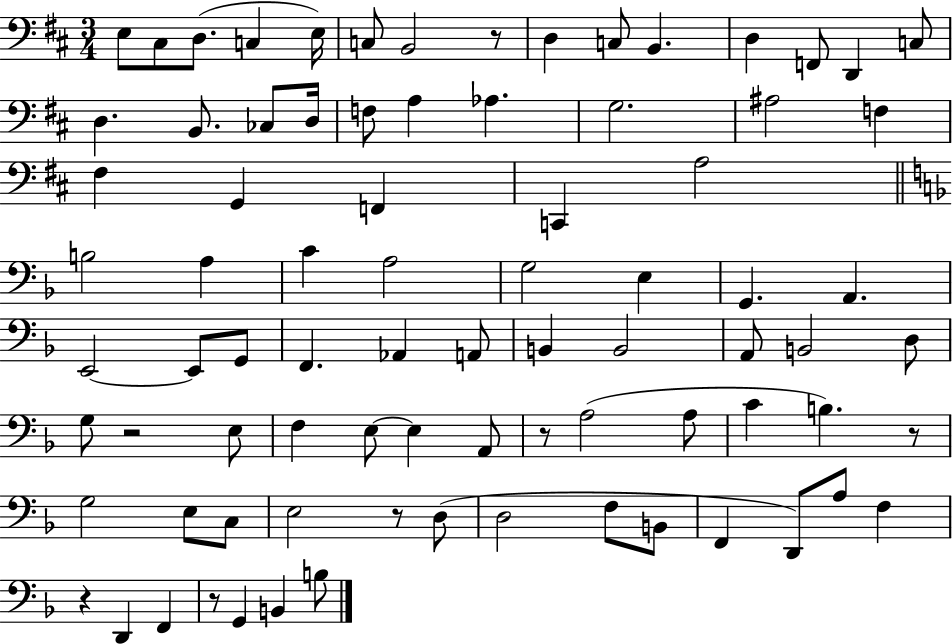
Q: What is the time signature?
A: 3/4